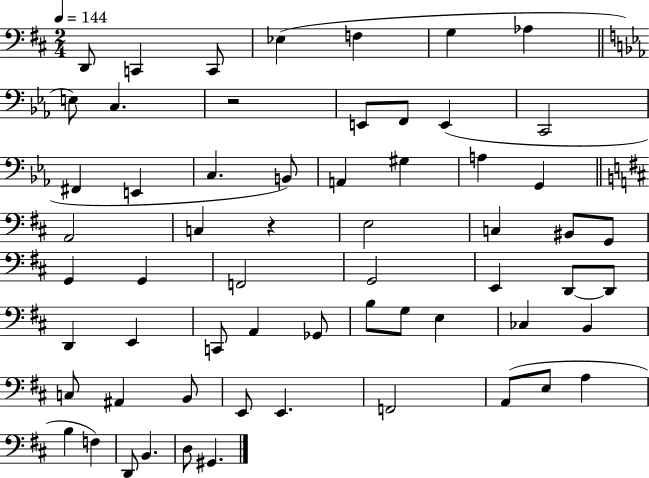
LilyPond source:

{
  \clef bass
  \numericTimeSignature
  \time 2/4
  \key d \major
  \tempo 4 = 144
  d,8 c,4 c,8 | ees4( f4 | g4 aes4 | \bar "||" \break \key ees \major e8) c4. | r2 | e,8 f,8 e,4( | c,2 | \break fis,4 e,4 | c4. b,8) | a,4 gis4 | a4 g,4 | \break \bar "||" \break \key b \minor a,2 | c4 r4 | e2 | c4 bis,8 g,8 | \break g,4 g,4 | f,2 | g,2 | e,4 d,8~ d,8 | \break d,4 e,4 | c,8 a,4 ges,8 | b8 g8 e4 | ces4 b,4 | \break c8 ais,4 b,8 | e,8 e,4. | f,2 | a,8( e8 a4 | \break b4 f4) | d,8 b,4. | d8 gis,4. | \bar "|."
}